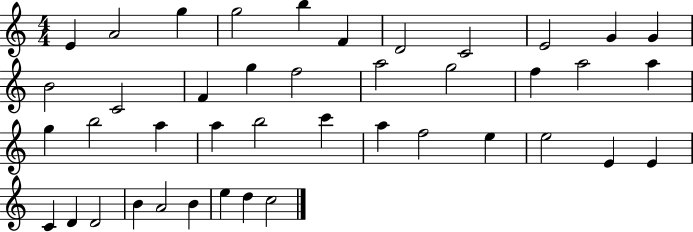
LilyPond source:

{
  \clef treble
  \numericTimeSignature
  \time 4/4
  \key c \major
  e'4 a'2 g''4 | g''2 b''4 f'4 | d'2 c'2 | e'2 g'4 g'4 | \break b'2 c'2 | f'4 g''4 f''2 | a''2 g''2 | f''4 a''2 a''4 | \break g''4 b''2 a''4 | a''4 b''2 c'''4 | a''4 f''2 e''4 | e''2 e'4 e'4 | \break c'4 d'4 d'2 | b'4 a'2 b'4 | e''4 d''4 c''2 | \bar "|."
}